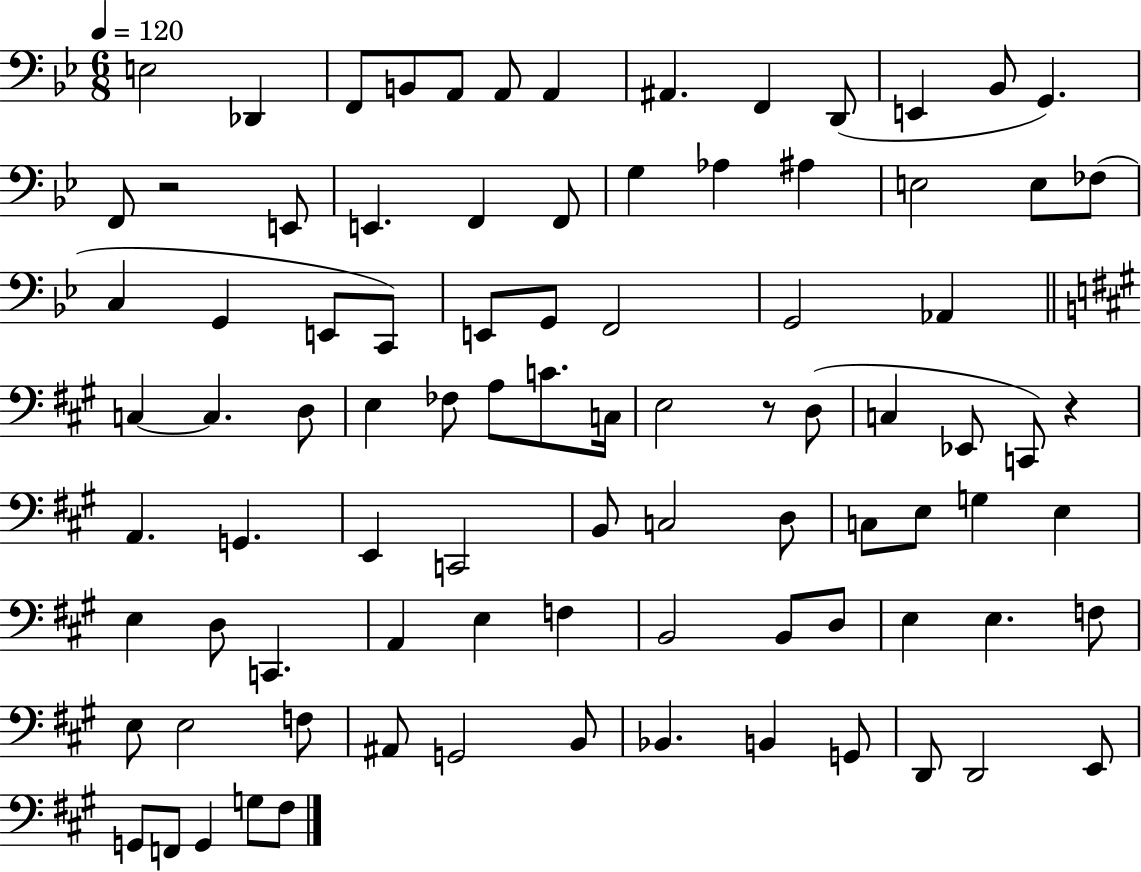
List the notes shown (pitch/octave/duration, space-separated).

E3/h Db2/q F2/e B2/e A2/e A2/e A2/q A#2/q. F2/q D2/e E2/q Bb2/e G2/q. F2/e R/h E2/e E2/q. F2/q F2/e G3/q Ab3/q A#3/q E3/h E3/e Fb3/e C3/q G2/q E2/e C2/e E2/e G2/e F2/h G2/h Ab2/q C3/q C3/q. D3/e E3/q Fb3/e A3/e C4/e. C3/s E3/h R/e D3/e C3/q Eb2/e C2/e R/q A2/q. G2/q. E2/q C2/h B2/e C3/h D3/e C3/e E3/e G3/q E3/q E3/q D3/e C2/q. A2/q E3/q F3/q B2/h B2/e D3/e E3/q E3/q. F3/e E3/e E3/h F3/e A#2/e G2/h B2/e Bb2/q. B2/q G2/e D2/e D2/h E2/e G2/e F2/e G2/q G3/e F#3/e